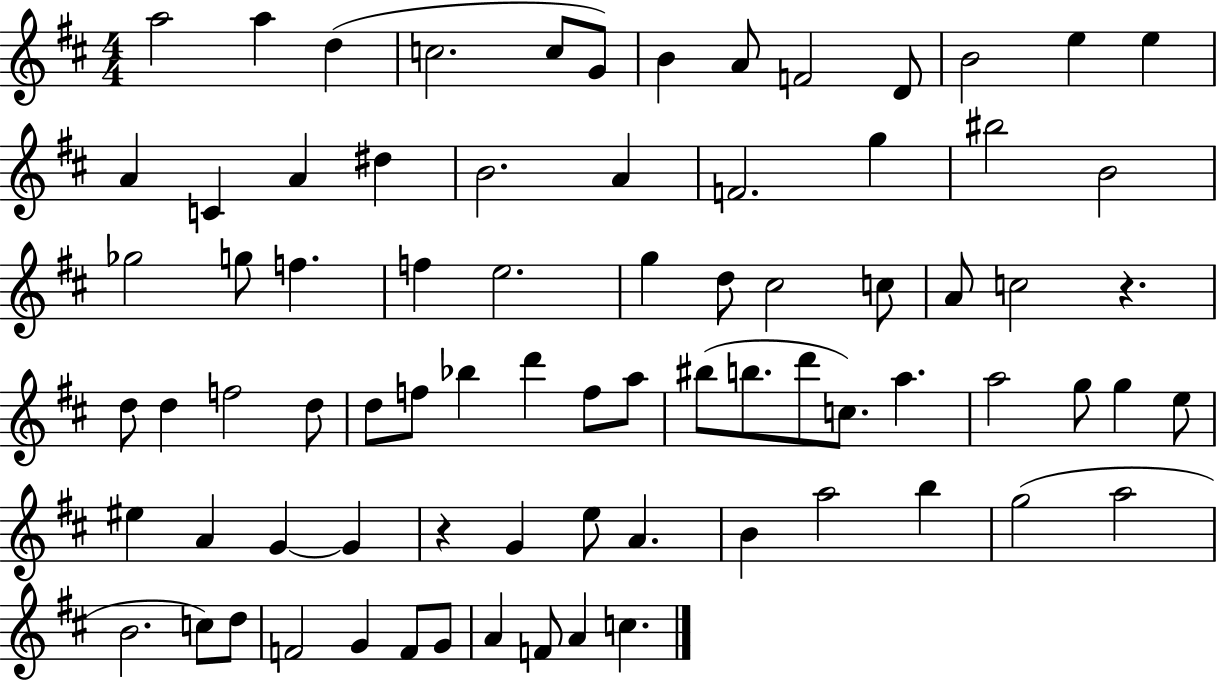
{
  \clef treble
  \numericTimeSignature
  \time 4/4
  \key d \major
  a''2 a''4 d''4( | c''2. c''8 g'8) | b'4 a'8 f'2 d'8 | b'2 e''4 e''4 | \break a'4 c'4 a'4 dis''4 | b'2. a'4 | f'2. g''4 | bis''2 b'2 | \break ges''2 g''8 f''4. | f''4 e''2. | g''4 d''8 cis''2 c''8 | a'8 c''2 r4. | \break d''8 d''4 f''2 d''8 | d''8 f''8 bes''4 d'''4 f''8 a''8 | bis''8( b''8. d'''8 c''8.) a''4. | a''2 g''8 g''4 e''8 | \break eis''4 a'4 g'4~ g'4 | r4 g'4 e''8 a'4. | b'4 a''2 b''4 | g''2( a''2 | \break b'2. c''8) d''8 | f'2 g'4 f'8 g'8 | a'4 f'8 a'4 c''4. | \bar "|."
}